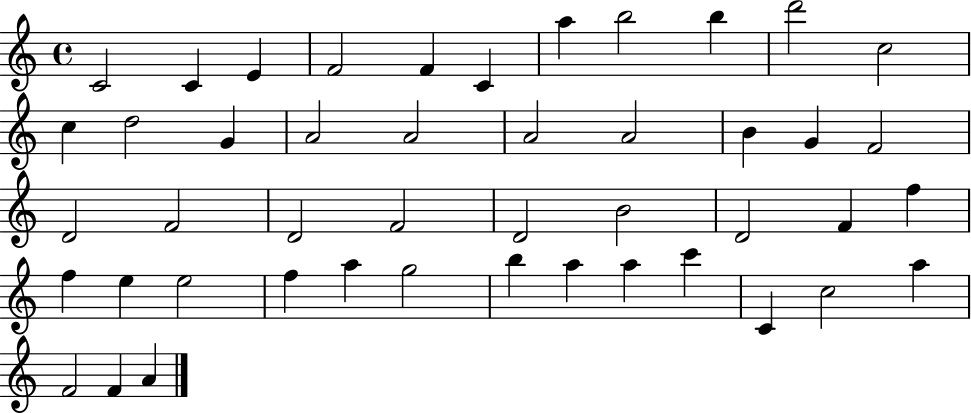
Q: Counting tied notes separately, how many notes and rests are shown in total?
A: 46